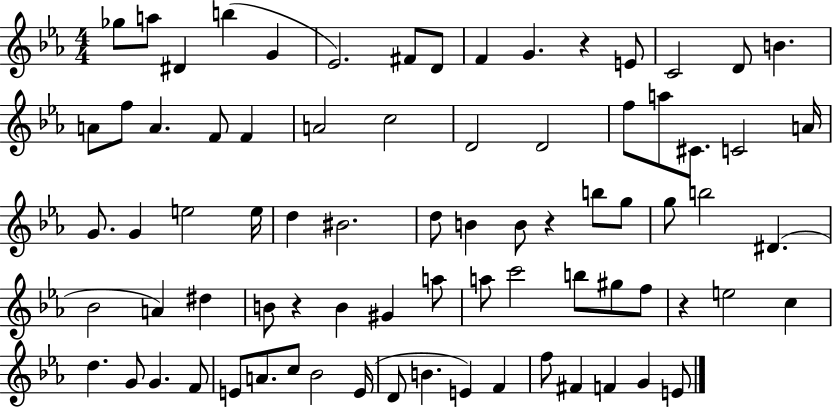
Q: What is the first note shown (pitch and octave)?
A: Gb5